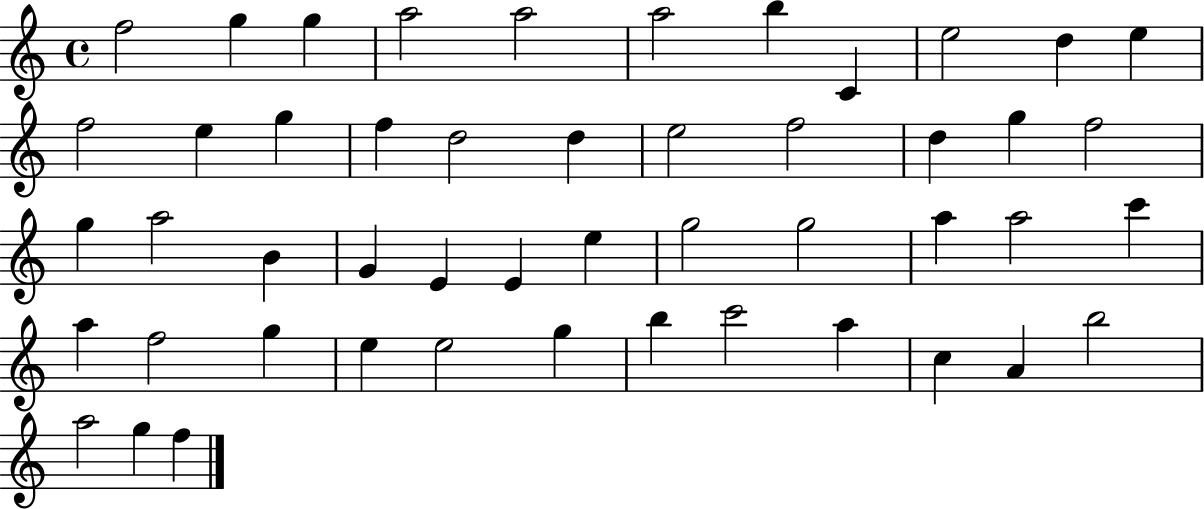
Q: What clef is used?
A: treble